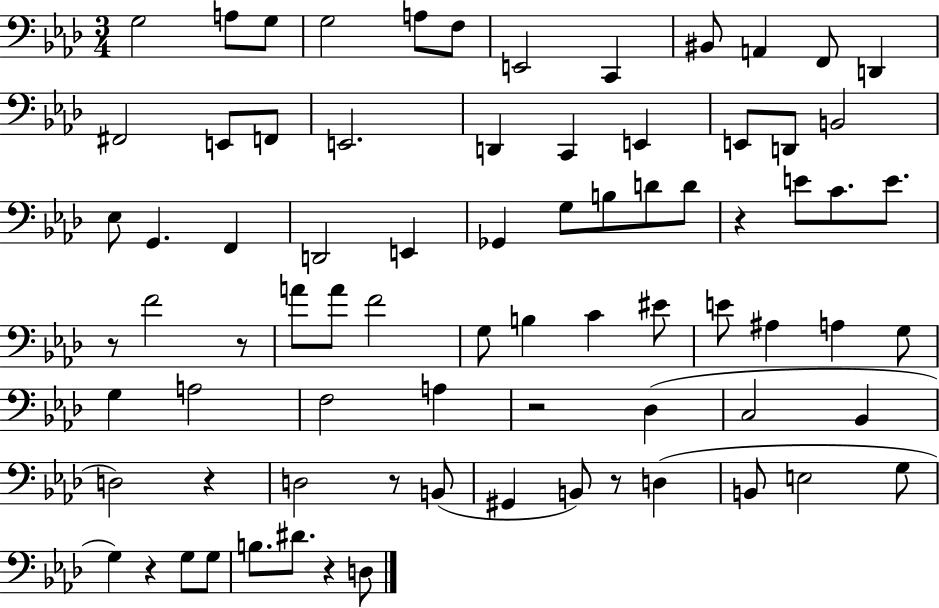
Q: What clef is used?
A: bass